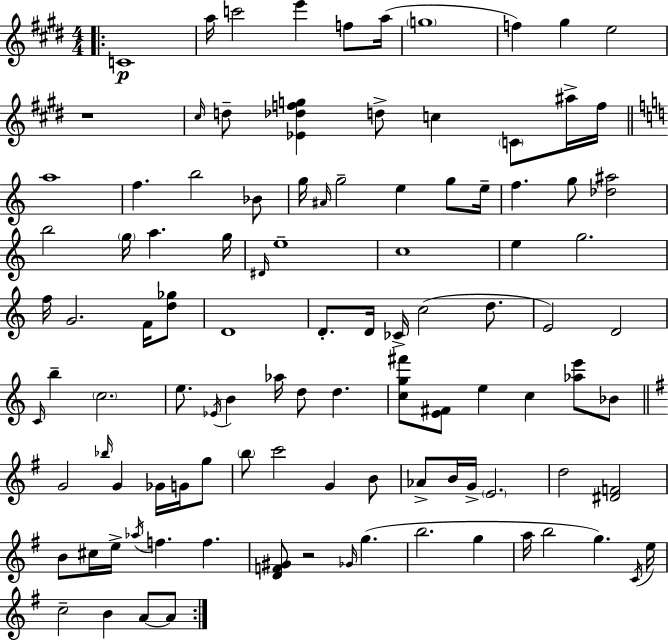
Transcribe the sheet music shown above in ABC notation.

X:1
T:
M:4/4
L:1/8
K:E
|: !p!=C8 | a/2 =c'4 e'2 =f (a/2 | =g8 | =f2) g2 e4 |
z8 | {c/2} !tenuto!=d [_E_d=f=g]2 !accent!=d =c2 =C !accent!^a/2 =f/2 ||
K:Am
a8 | f3 b4 _B | g/2 {^A/2} !tenuto!g4 e2 g !tenuto!e/2 | f3 g [_d^a]4 |
b4 g/2 a3 g/2 | {^D/2} !tenuto!e8 | c8 | e2 g6 |
f/2 G6 F/2 [d_g] | D8 | .D3/2 D/2 !accent!_C/2 (=c4 d3/2 | E4) D4 |
{C/2} !tenuto!b2 c6 | e3/2 {/_E/2} B2 _a/2 d d3 | [cg^f'] [E^F] e2 c2 [_ae'] _B ||
K:G
G4 {_b/2} G2 _G/2 =G/2 =g | b c'4 G2 B | !accent!_A B/2 !accent!G/2 E6 | d4 [^D=F]4 |
B ^c/2 !accent!e/2 {/_a/2} =f3 =f3 | [D=F^G] z4 {_G/2} (=g3 | b6 g2 | a/2 b4 g3) {/C/2} e/2 |
!tenuto!c4 B2 A- A :|